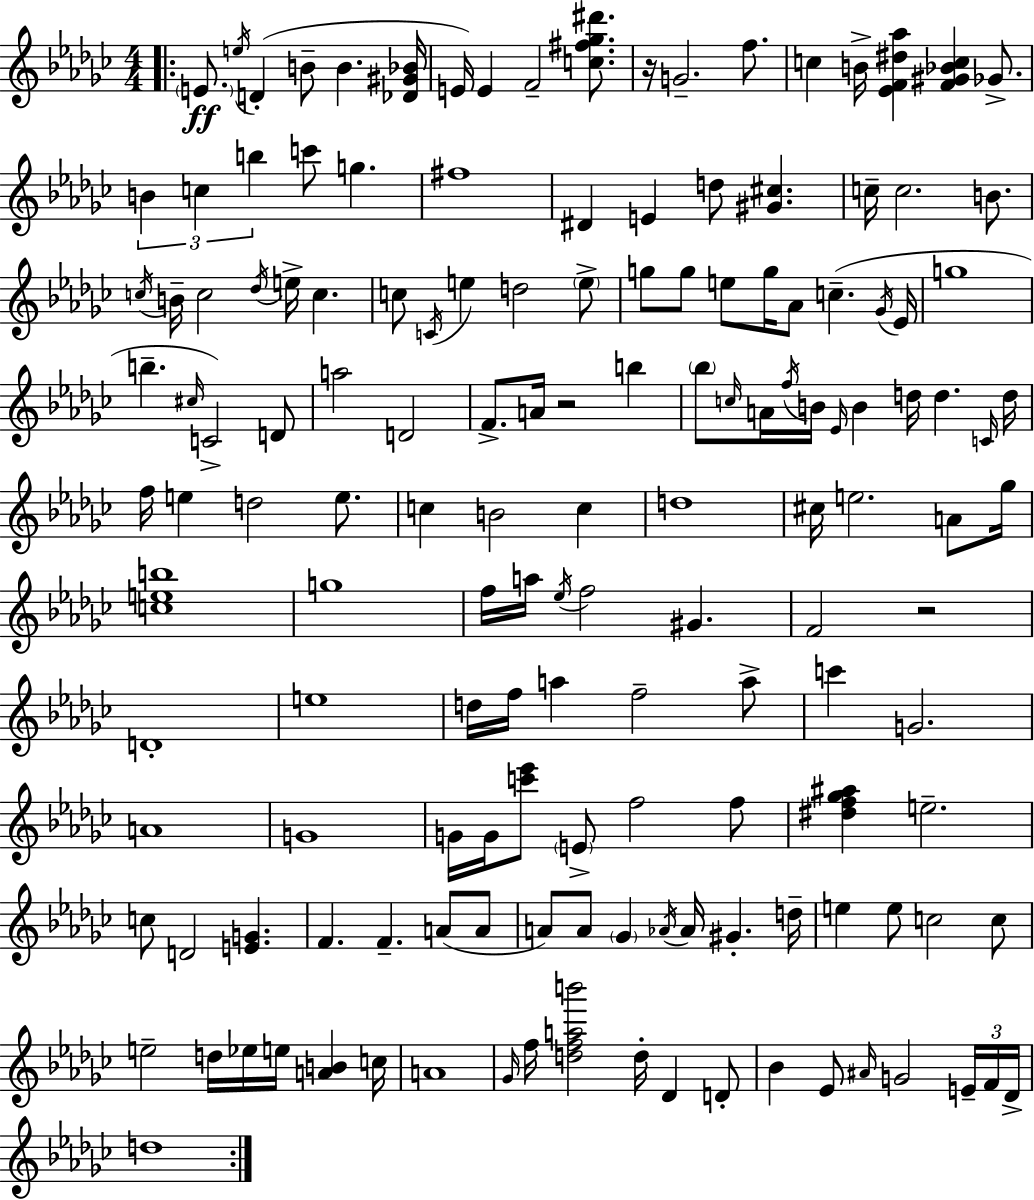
X:1
T:
M:4/4
L:1/8
K:Ebm
|: !ff!=E3/2 {/=e/2} (.=D2 !tenuto!=B =B3 [_D^G_B]/2 | =E/2) =E2 !tenuto!F4 [=c^fg^d']3/2 | z/2 !tenuto!=G6 f3/2 | =c2 !accent!=B/2 [EF^da]2 [F^G_B=c]2 !accent!_G3/2 |
(3=B2 =c2 =b2 =c' =g3 | ^f8 | ^D2 =E2 =d [^G^c]3 | !tenuto!=c/2 =c6 =B3/2 |
{/=c/2} !tenuto!=B/2 =c4 {/d/2} !accent!=e/2 =c3 | =c {/=C/2} =e2 =d4 !accent!=e | =g =g =e =g/2 A (!tenuto!=c3 {/_G/2} _E/2 | =g8 |
!tenuto!=b3 {^c/2} !accent!=C4) =D | =a4 =D4 | !accent!F3/2 =A/2 z4 =b2 | b {=c/2} =A/2 {/f/2} =B/2 {E/2} =B2 =d/2 =d3 {=C/2} =d/2 |
f/2 =e2 =d4 =e3/2 | =c2 =B4 =c2 | =d8 | ^c/2 =e6 =A g/2 |
[=c=e=b]8 | =g8 | f/2 =a/2 {/e/2} f4 ^G3 | F4 z4 |
.=D8 | =e8 | =d/2 f/2 =a2 !tenuto!f4 !accent!=a | =c'2 =G6 |
=A8 | =G8 | =G/2 =G/2 [=c'e'] !accent!=E f4 f | [^dfg^a]2 !tenuto!=e6 |
=c =D4 [=E=G]3 | F3 !tenuto!F3 (=A =A | =A) =A G2 {/_A/2} _A/2 .^G3 !tenuto!=d/2 | =e2 =e =c4 =c |
!tenuto!=e4 =d/2 _e/2 =e/2 [=A=B]2 =c/2 | =A8 | {G/2} f/2 [=df=a=b']4 .=d/2 _D2 .=D | B2 E {^A/2} =G4 (3!tenuto!=E/2 F/2 !accent!D/2 |
=d8 :|